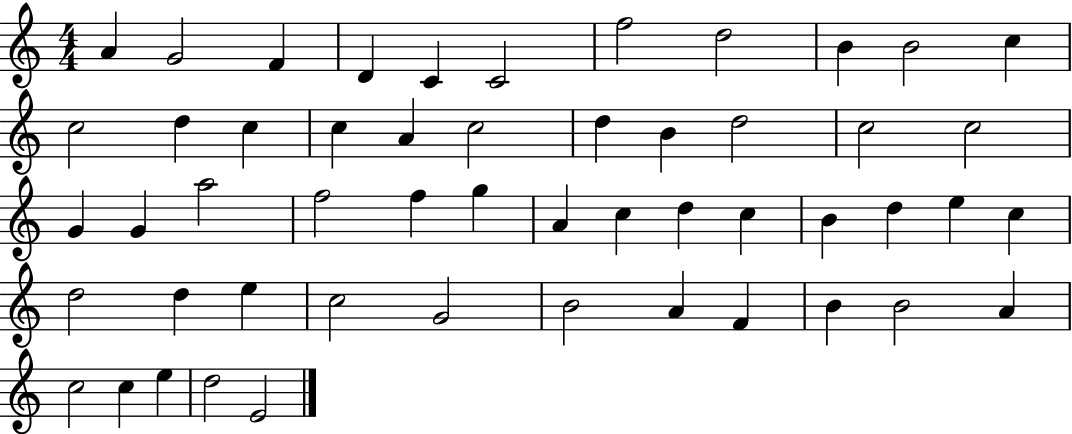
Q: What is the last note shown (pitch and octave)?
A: E4